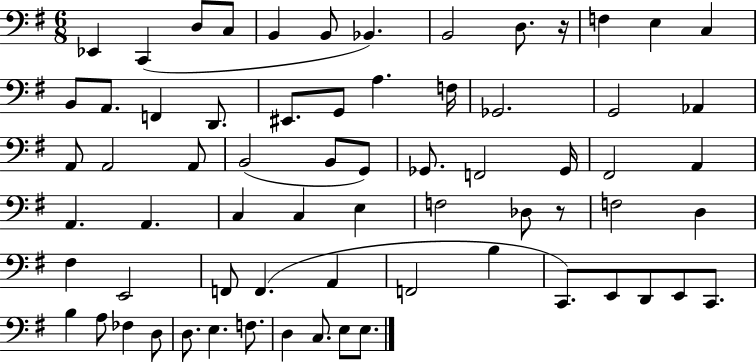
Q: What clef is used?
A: bass